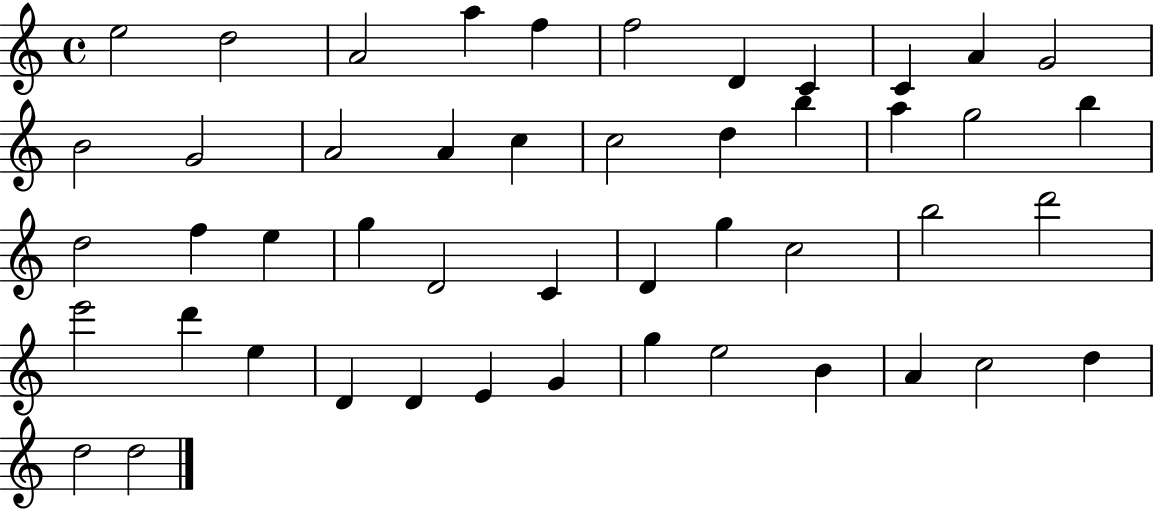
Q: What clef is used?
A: treble